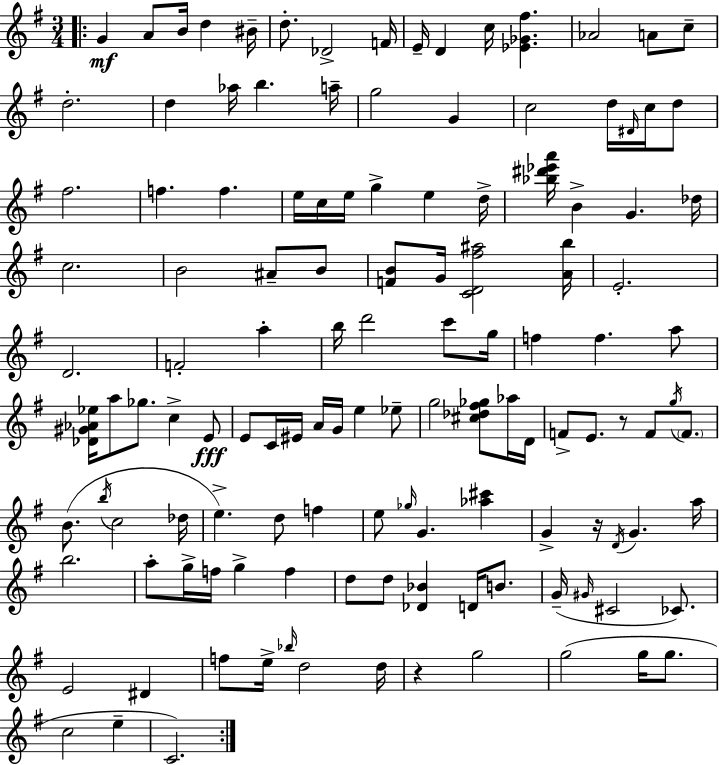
{
  \clef treble
  \numericTimeSignature
  \time 3/4
  \key g \major
  \repeat volta 2 { \bar ".|:" g'4\mf a'8 b'16 d''4 bis'16-- | d''8.-. des'2-> f'16 | e'16-- d'4 c''16 <ees' ges' fis''>4. | aes'2 a'8 c''8-- | \break d''2.-. | d''4 aes''16 b''4. a''16-- | g''2 g'4 | c''2 d''16 \grace { dis'16 } c''16 d''8 | \break fis''2. | f''4. f''4. | e''16 c''16 e''16 g''4-> e''4 d''16-> | <bes'' dis''' ees''' a'''>16 b'4-> g'4. des''16 | \break c''2. | b'2 ais'8-- b'8 | <f' b'>8 g'16 <c' d' fis'' ais''>2 <a' b''>16 | e'2.-. | \break d'2. | f'2-. a''4-. | b''16 d'''2 c'''8 g''16 | f''4 f''4. a''8 | \break <des' gis' aes' ees''>16 a''8 ges''8. c''4-> e'8\fff | e'8 c'16 eis'16 a'16 g'16 e''4 ees''8-- | g''2 <cis'' des'' fis'' ges''>8 aes''16 d'16 | f'8-> e'8. r8 f'8 \acciaccatura { g''16 } \parenthesize f'8. | \break b'8.( \acciaccatura { b''16 } c''2 des''16 | e''4.->) d''8 f''4 | e''8 \grace { ges''16 } g'4. <aes'' cis'''>4 | g'4-> r16 \acciaccatura { d'16 } g'4. a''16 | \break b''2. | a''8-. g''16-> f''16 g''4-> f''4 | d''8 d''8 <des' bes'>4 d'16 b'8. | g'16--( \grace { gis'16 } cis'2 ces'8.) | \break e'2 dis'4 | f''8 e''16-> \grace { bes''16 } d''2 d''16 | r4 g''2 | g''2( g''16 g''8. | \break c''2 e''4-- | c'2.) | }
}